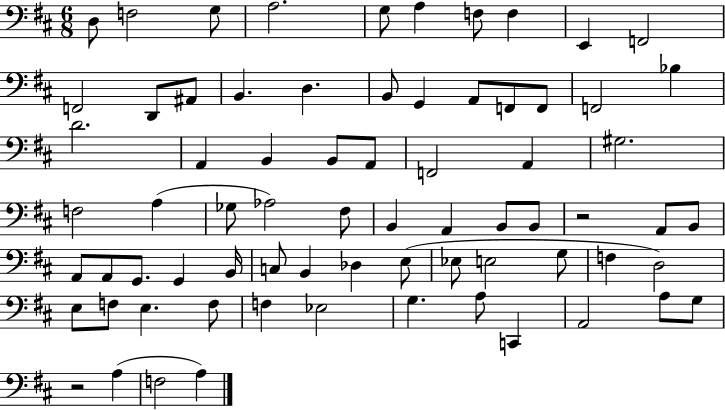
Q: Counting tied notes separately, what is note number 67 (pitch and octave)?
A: G3